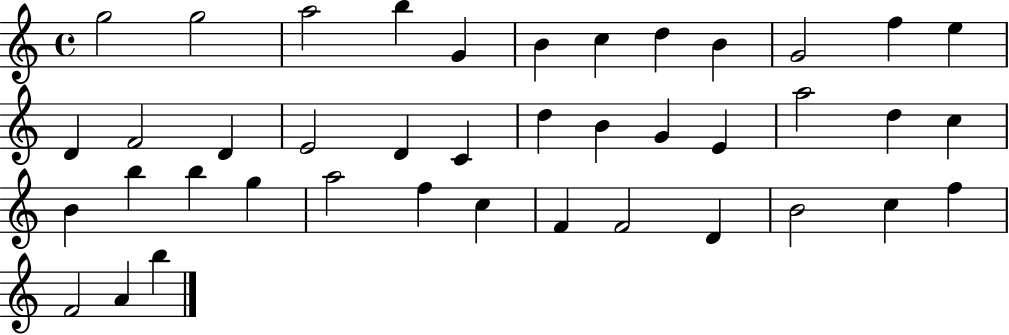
{
  \clef treble
  \time 4/4
  \defaultTimeSignature
  \key c \major
  g''2 g''2 | a''2 b''4 g'4 | b'4 c''4 d''4 b'4 | g'2 f''4 e''4 | \break d'4 f'2 d'4 | e'2 d'4 c'4 | d''4 b'4 g'4 e'4 | a''2 d''4 c''4 | \break b'4 b''4 b''4 g''4 | a''2 f''4 c''4 | f'4 f'2 d'4 | b'2 c''4 f''4 | \break f'2 a'4 b''4 | \bar "|."
}